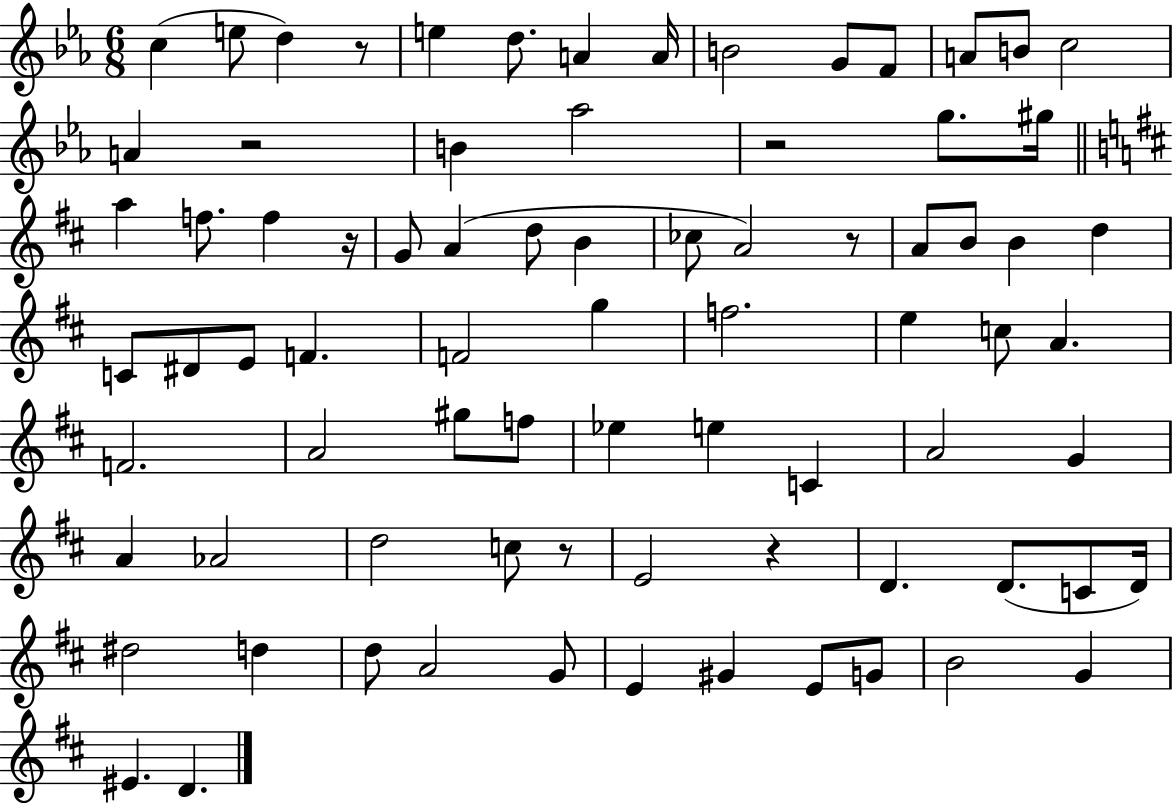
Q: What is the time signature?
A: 6/8